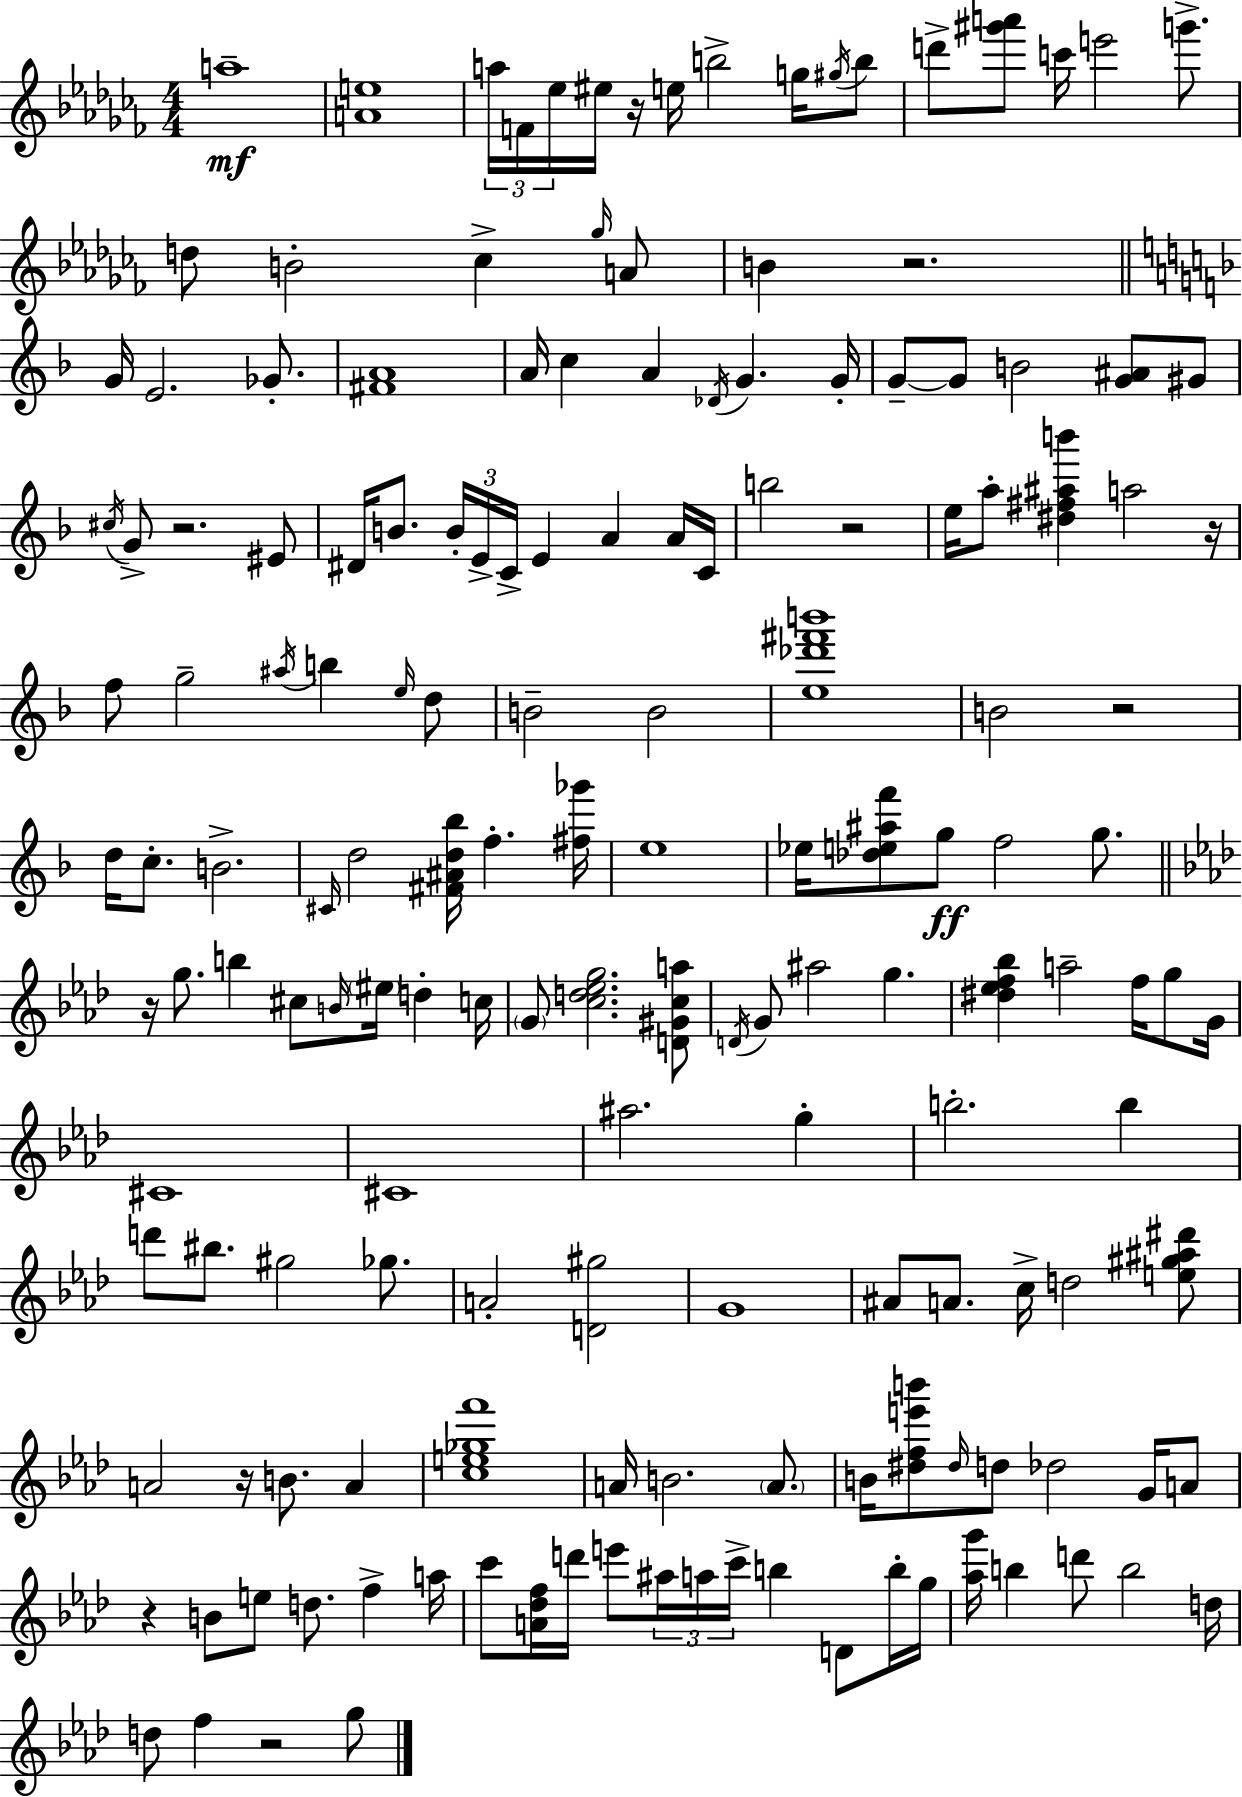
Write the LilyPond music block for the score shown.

{
  \clef treble
  \numericTimeSignature
  \time 4/4
  \key aes \minor
  a''1--\mf | <a' e''>1 | \tuplet 3/2 { a''16 f'16 ees''16 } eis''16 r16 e''16 b''2-> g''16 \acciaccatura { gis''16 } b''8 | d'''8-> <gis''' a'''>8 c'''16 e'''2 g'''8.-> | \break d''8 b'2-. ces''4-> \grace { ges''16 } a'8 | b'4 r2. | \bar "||" \break \key f \major g'16 e'2. ges'8.-. | <fis' a'>1 | a'16 c''4 a'4 \acciaccatura { des'16 } g'4. g'16-. | g'8--~ g'8 b'2 <g' ais'>8 gis'8 | \break \acciaccatura { cis''16 } g'8-> r2. eis'8 | dis'16 b'8. \tuplet 3/2 { b'16-. e'16-> c'16-> } e'4 a'4 a'16 c'16 | b''2 r2 | e''16 a''8-. <dis'' fis'' ais'' b'''>4 a''2 r16 | \break f''8 g''2-- \acciaccatura { ais''16 } b''4 \grace { e''16 } d''8 | b'2-- b'2 | <e'' des''' fis''' b'''>1 | b'2 r2 | \break d''16 c''8.-. b'2.-> | \grace { cis'16 } d''2 <fis' ais' d'' bes''>16 f''4.-. <fis'' ges'''>16 | e''1 | ees''16 <des'' e'' ais'' f'''>8 g''8\ff f''2 g''8. | \break \bar "||" \break \key aes \major r16 g''8. b''4 cis''8 \grace { b'16 } \parenthesize eis''16 d''4-. c''16 | \parenthesize g'8 <c'' d'' ees'' g''>2. <d' gis' c'' a''>8 | \acciaccatura { d'16 } g'8 ais''2 g''4. | <dis'' ees'' f'' bes''>4 a''2-- f''16 g''8 g'16 | \break cis'1 | cis'1 | ais''2. g''4-. | b''2.-. b''4 | \break d'''8 bis''8. gis''2 ges''8. | a'2-. <d' gis''>2 | g'1 | ais'8 a'8. c''16-> d''2 <e'' gis'' ais'' dis'''>8 | \break a'2 r16 b'8. a'4 | <c'' e'' ges'' f'''>1 | a'16 b'2. \parenthesize a'8. | b'16 <dis'' f'' e''' b'''>8 \grace { dis''16 } d''8 des''2 g'16 a'8 | \break r4 b'8 e''8 d''8. f''4-> a''16 | c'''8 <a' des'' f''>16 d'''16 e'''8 \tuplet 3/2 { ais''16 a''16 c'''16-> } b''4 d'8 b''16-. g''16 | <aes'' g'''>16 b''4 d'''8 b''2 d''16 | d''8 f''4 r2 g''8 | \break \bar "|."
}